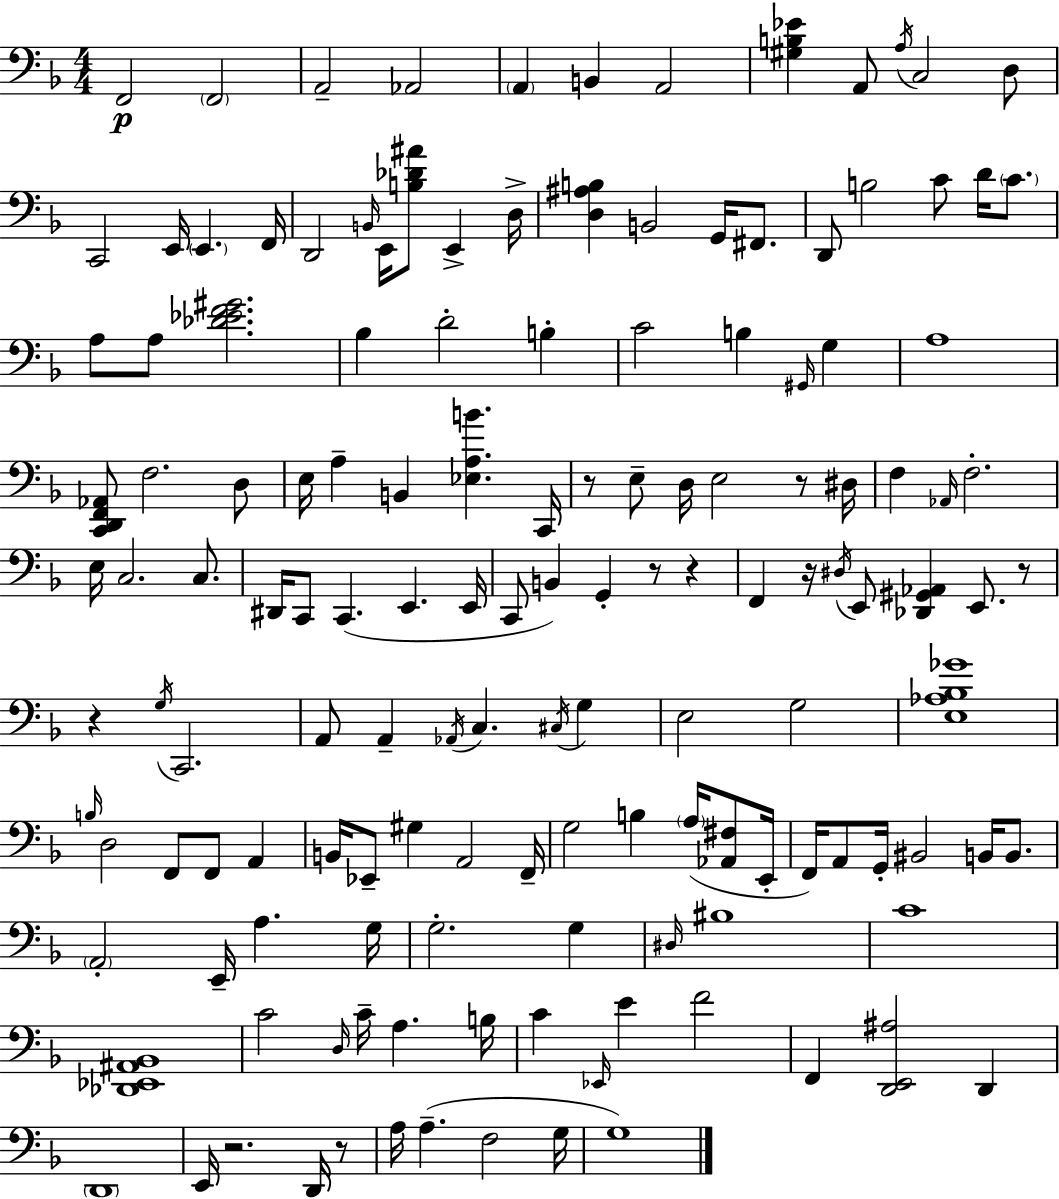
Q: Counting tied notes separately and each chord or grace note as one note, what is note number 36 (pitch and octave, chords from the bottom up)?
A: D4